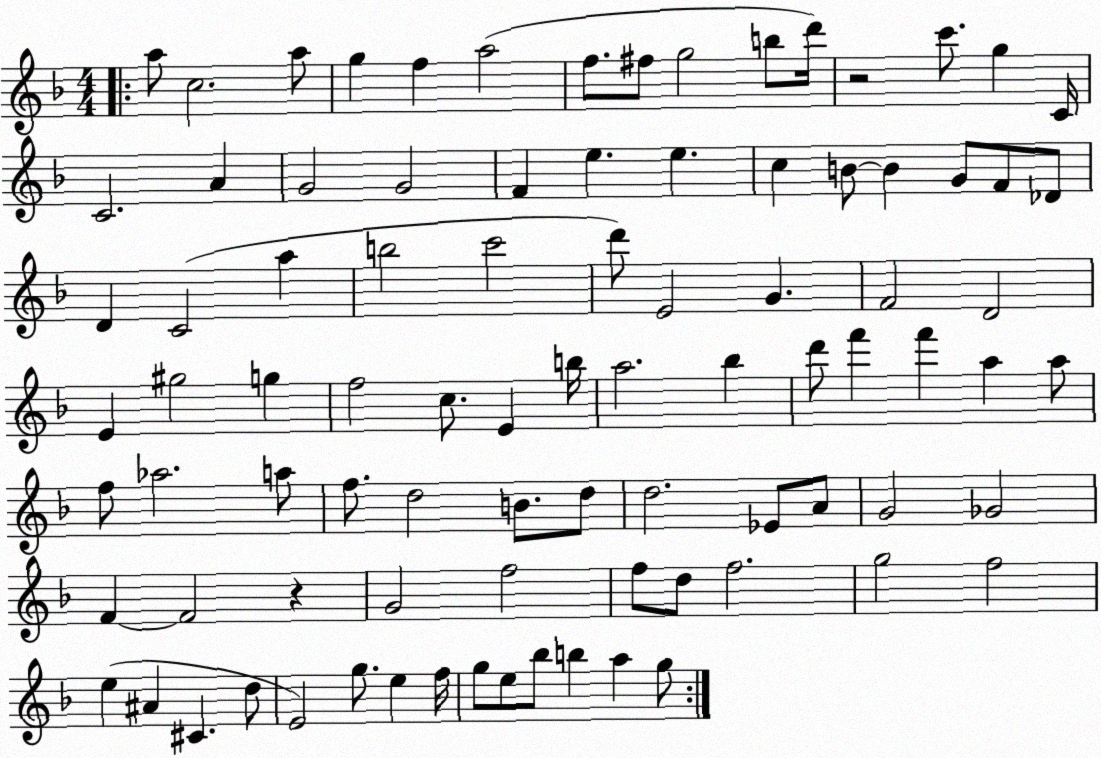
X:1
T:
M:4/4
L:1/8
K:F
|: a c6 a | g2 f2 (a4 | f3/2 ^f g4 =b d'/2) | z4 c'3/2 g2 C/2 |
C6 A2 | G4 G4 | F2 e3 e3 | c2 =B- =B2 G F _D |
D2 (C4 a2 | =b4 c'4 | d') E4 G3 | F4 D4 |
E2 ^g4 =g2 | f4 c3/2 E2 =b/2 | a6 b2 | d' f'2 f'2 a2 a |
f _a6 =a | f3/2 d4 =B3/2 d | d6 _E A | G4 _G4 |
F2- F4 z2 | G4 f4 | f d f6 | g4 f4 |
(e2 ^A2 ^C3 d | E4) g3/2 e2 f/2 | g e b =b2 a2 g :|